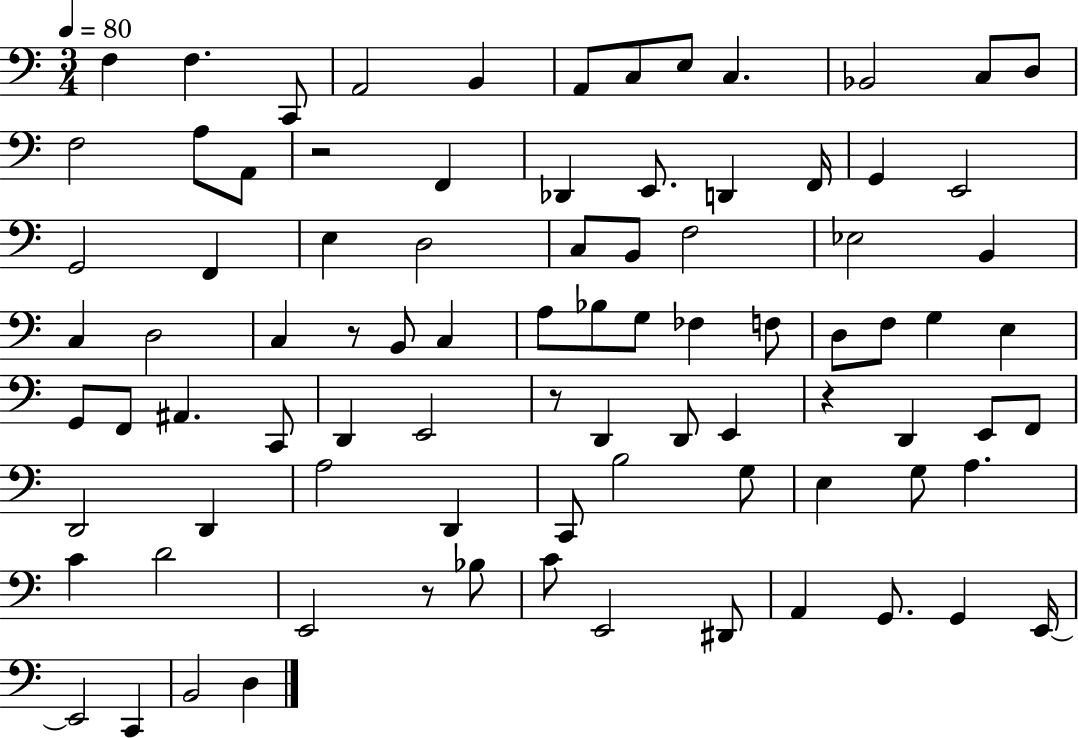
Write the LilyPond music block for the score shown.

{
  \clef bass
  \numericTimeSignature
  \time 3/4
  \key c \major
  \tempo 4 = 80
  f4 f4. c,8 | a,2 b,4 | a,8 c8 e8 c4. | bes,2 c8 d8 | \break f2 a8 a,8 | r2 f,4 | des,4 e,8. d,4 f,16 | g,4 e,2 | \break g,2 f,4 | e4 d2 | c8 b,8 f2 | ees2 b,4 | \break c4 d2 | c4 r8 b,8 c4 | a8 bes8 g8 fes4 f8 | d8 f8 g4 e4 | \break g,8 f,8 ais,4. c,8 | d,4 e,2 | r8 d,4 d,8 e,4 | r4 d,4 e,8 f,8 | \break d,2 d,4 | a2 d,4 | c,8 b2 g8 | e4 g8 a4. | \break c'4 d'2 | e,2 r8 bes8 | c'8 e,2 dis,8 | a,4 g,8. g,4 e,16~ | \break e,2 c,4 | b,2 d4 | \bar "|."
}